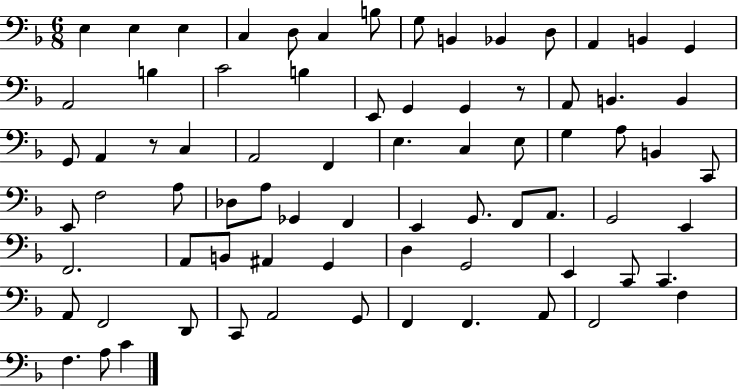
{
  \clef bass
  \numericTimeSignature
  \time 6/8
  \key f \major
  e4 e4 e4 | c4 d8 c4 b8 | g8 b,4 bes,4 d8 | a,4 b,4 g,4 | \break a,2 b4 | c'2 b4 | e,8 g,4 g,4 r8 | a,8 b,4. b,4 | \break g,8 a,4 r8 c4 | a,2 f,4 | e4. c4 e8 | g4 a8 b,4 c,8 | \break e,8 f2 a8 | des8 a8 ges,4 f,4 | e,4 g,8. f,8 a,8. | g,2 e,4 | \break f,2. | a,8 b,8 ais,4 g,4 | d4 g,2 | e,4 c,8 c,4. | \break a,8 f,2 d,8 | c,8 a,2 g,8 | f,4 f,4. a,8 | f,2 f4 | \break f4. a8 c'4 | \bar "|."
}